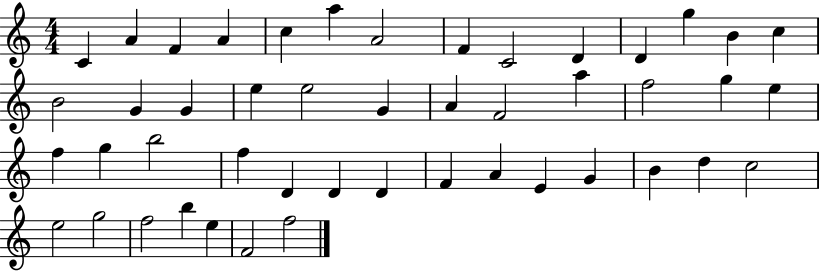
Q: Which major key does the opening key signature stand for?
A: C major